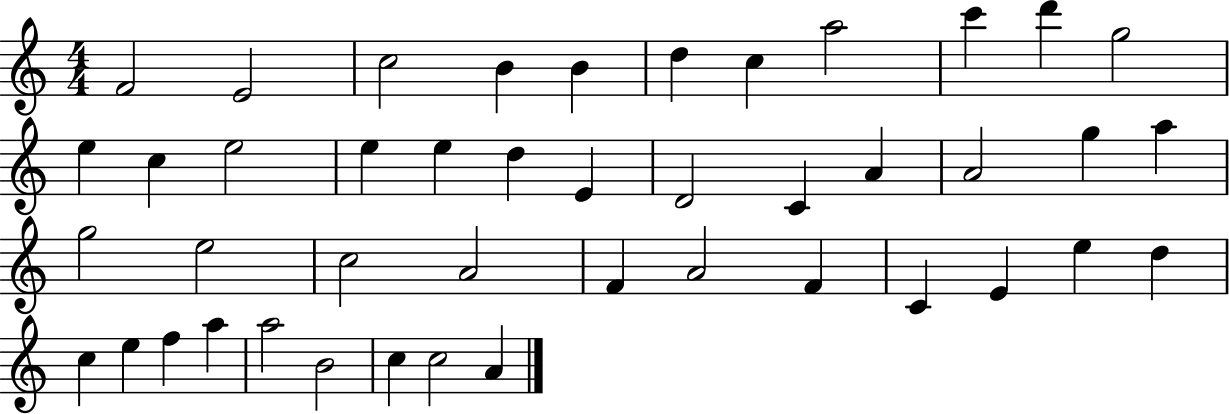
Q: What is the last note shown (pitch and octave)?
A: A4